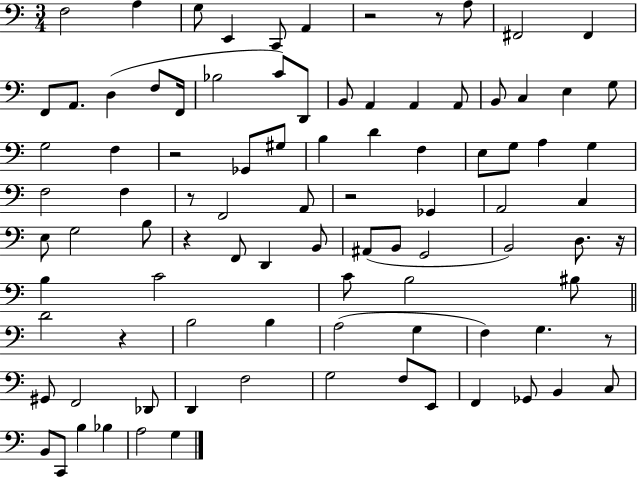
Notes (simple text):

F3/h A3/q G3/e E2/q C2/e A2/q R/h R/e A3/e F#2/h F#2/q F2/e A2/e. D3/q F3/e F2/s Bb3/h C4/e D2/e B2/e A2/q A2/q A2/e B2/e C3/q E3/q G3/e G3/h F3/q R/h Gb2/e G#3/e B3/q D4/q F3/q E3/e G3/e A3/q G3/q F3/h F3/q R/e F2/h A2/e R/h Gb2/q A2/h C3/q E3/e G3/h B3/e R/q F2/e D2/q B2/e A#2/e B2/e G2/h B2/h D3/e. R/s B3/q C4/h C4/e B3/h B#3/e D4/h R/q B3/h B3/q A3/h G3/q F3/q G3/q. R/e G#2/e F2/h Db2/e D2/q F3/h G3/h F3/e E2/e F2/q Gb2/e B2/q C3/e B2/e C2/e B3/q Bb3/q A3/h G3/q